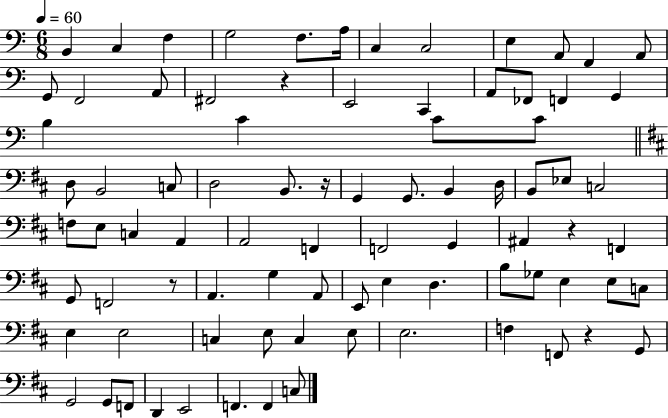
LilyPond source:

{
  \clef bass
  \numericTimeSignature
  \time 6/8
  \key c \major
  \tempo 4 = 60
  b,4 c4 f4 | g2 f8. a16 | c4 c2 | e4 a,8 f,4 a,8 | \break g,8 f,2 a,8 | fis,2 r4 | e,2 c,4 | a,8 fes,8 f,4 g,4 | \break b4 c'4 c'8 c'8 | \bar "||" \break \key b \minor d8 b,2 c8 | d2 b,8. r16 | g,4 g,8. b,4 d16 | b,8 ees8 c2 | \break f8 e8 c4 a,4 | a,2 f,4 | f,2 g,4 | ais,4 r4 f,4 | \break g,8 f,2 r8 | a,4. g4 a,8 | e,8 e4 d4. | b8 ges8 e4 e8 c8 | \break e4 e2 | c4 e8 c4 e8 | e2. | f4 f,8 r4 g,8 | \break g,2 g,8 f,8 | d,4 e,2 | f,4. f,4 c8 | \bar "|."
}